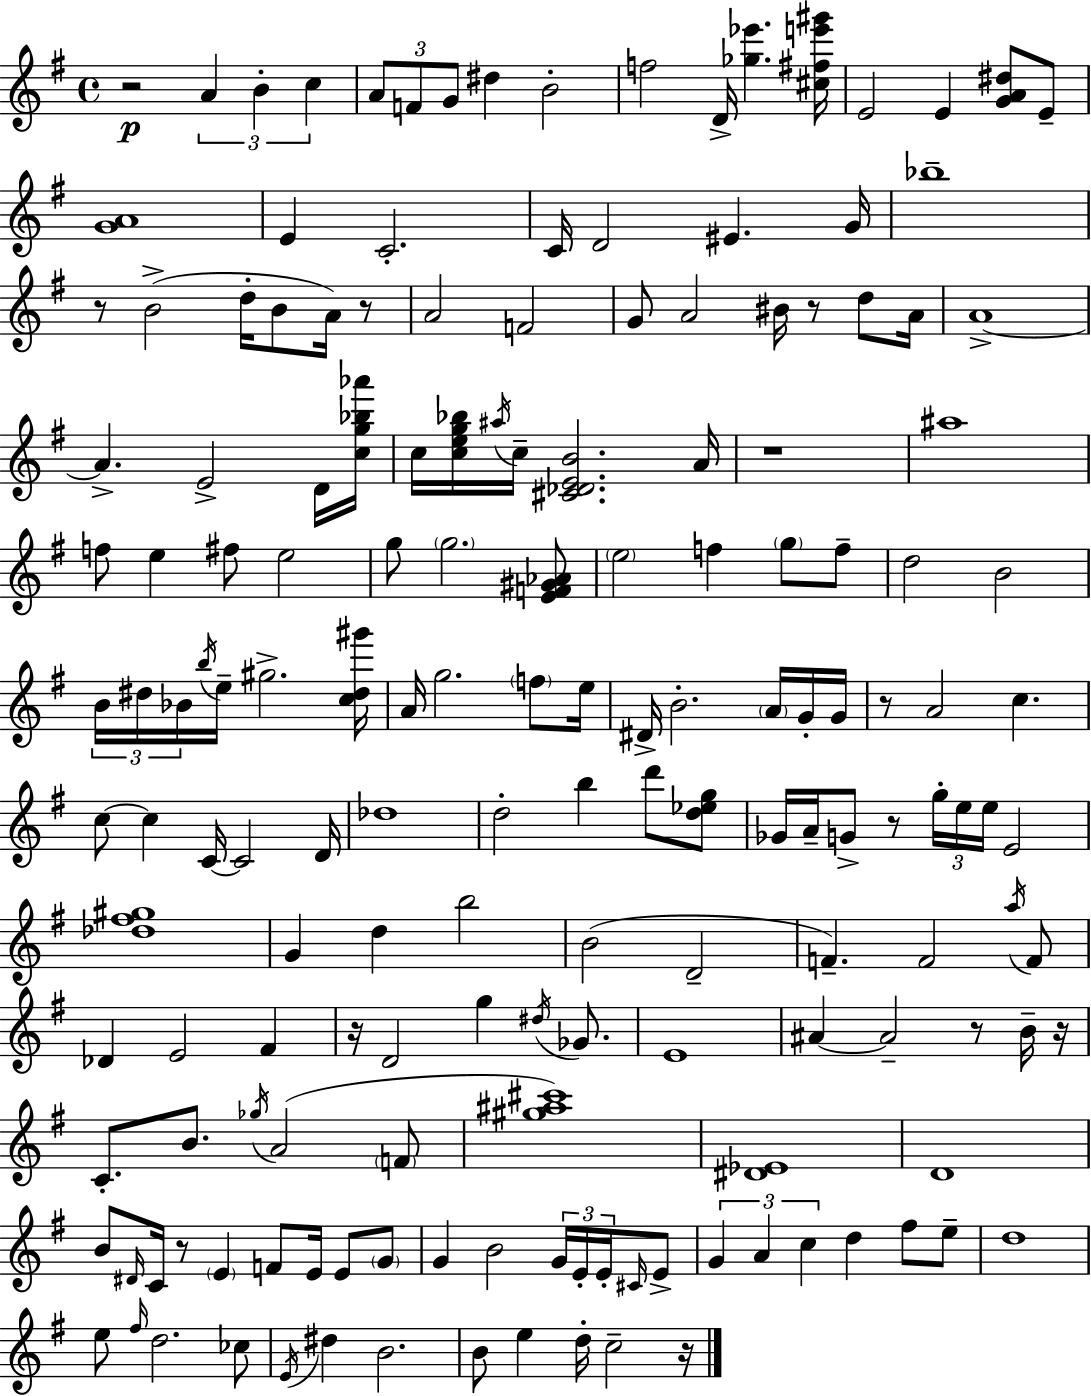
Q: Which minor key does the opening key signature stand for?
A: E minor